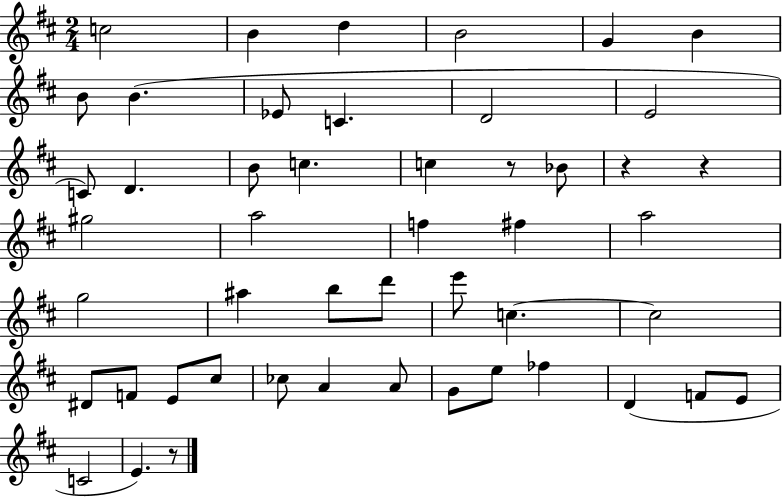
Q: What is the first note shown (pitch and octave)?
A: C5